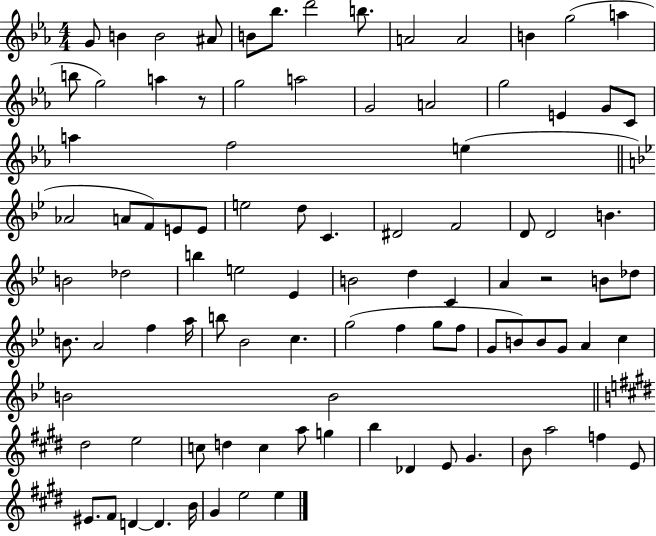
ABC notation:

X:1
T:
M:4/4
L:1/8
K:Eb
G =B2 =B4 ^A | =B _b3/2 d'4 =b3/2 | =A4 =A4 | =B2 (g4 =a2 |
=b g4) =a2 z | g4 =a4 | G4 =A4 | g4 =E2 G C |
=a2 f4 (=e2 ||
K:Bb
_A4 =A F) =E =E | =e4 d C3 | ^D4 F4 | D D4 =B3 |
=B4 _d4 | =b2 =e4 _E2 | =B4 d2 C2 | A2 z4 =B _d |
=B3/2 A4 f2 a/2 | =b _B4 c3 | (g4 f2 g f | G =B) =B G A2 c2 |
=B4 =B4 ||
K:E
d4 e4 | =c =d2 =c2 a =g2 | b2 _D2 E G3 | B a4 =f2 E |
^E3/2 F =D2- =D3 B/2 | G2 e4 e2 |]